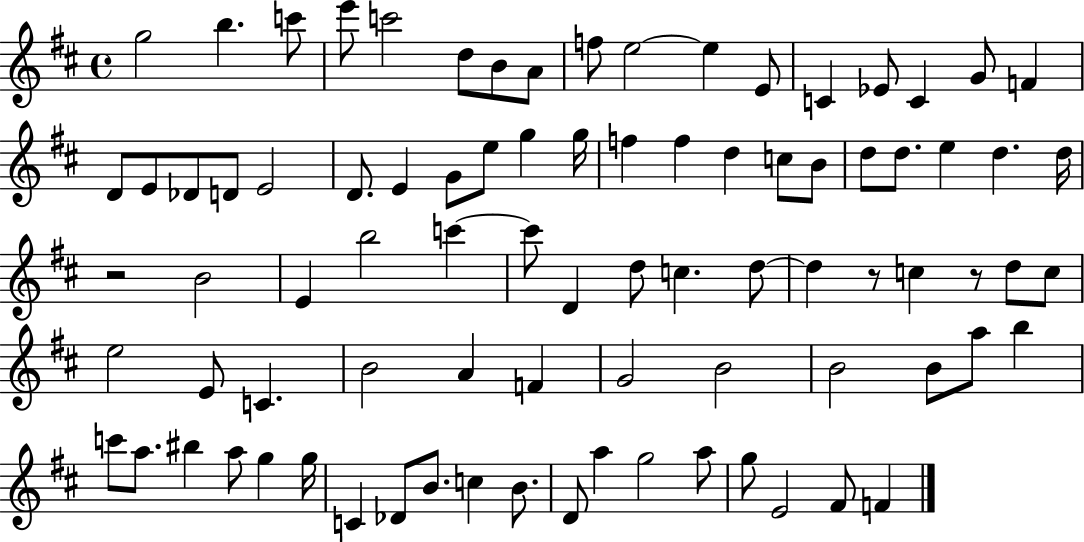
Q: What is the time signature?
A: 4/4